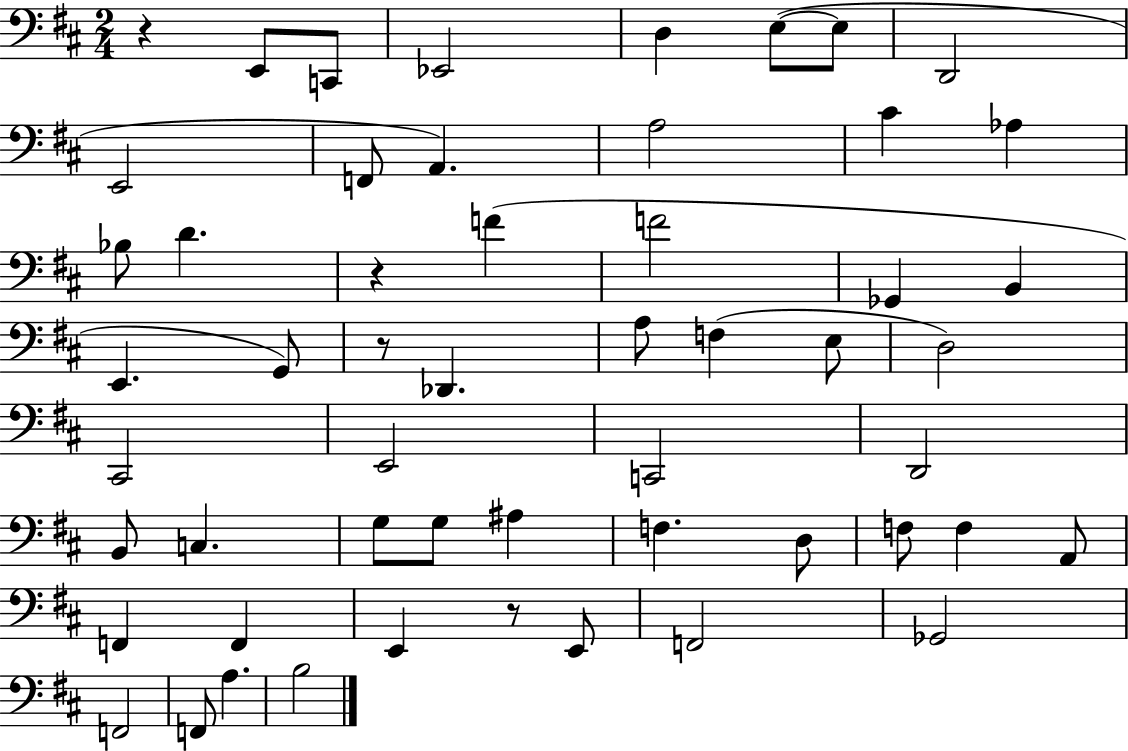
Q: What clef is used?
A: bass